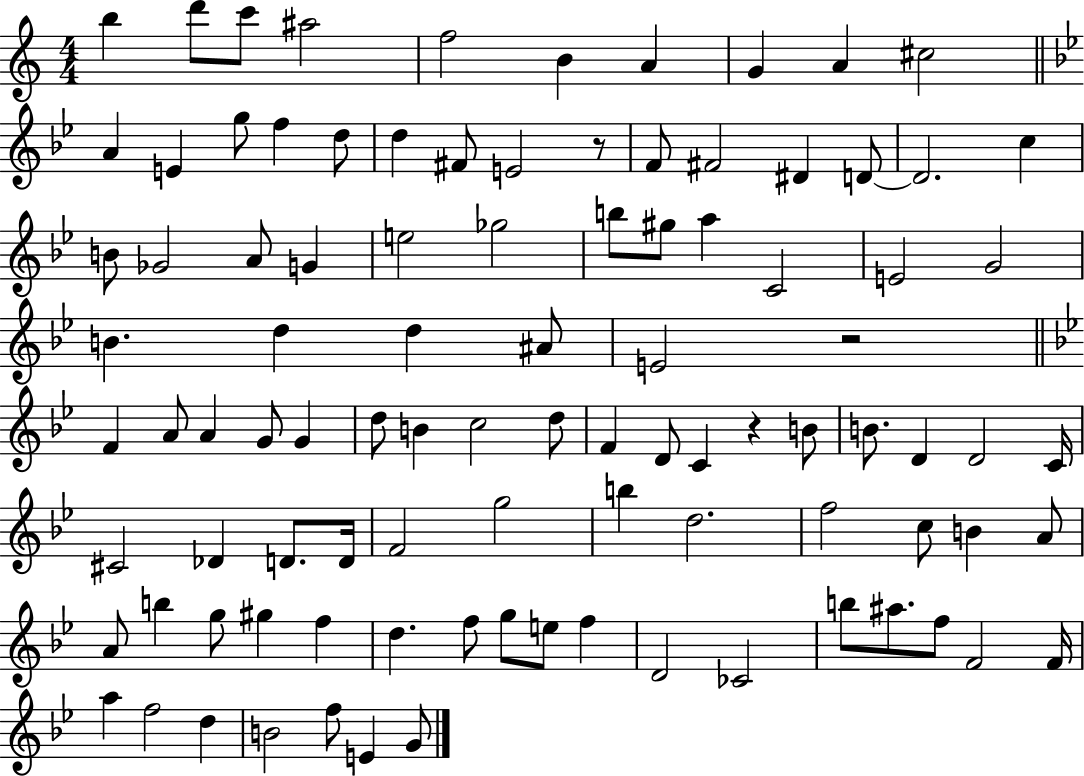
B5/q D6/e C6/e A#5/h F5/h B4/q A4/q G4/q A4/q C#5/h A4/q E4/q G5/e F5/q D5/e D5/q F#4/e E4/h R/e F4/e F#4/h D#4/q D4/e D4/h. C5/q B4/e Gb4/h A4/e G4/q E5/h Gb5/h B5/e G#5/e A5/q C4/h E4/h G4/h B4/q. D5/q D5/q A#4/e E4/h R/h F4/q A4/e A4/q G4/e G4/q D5/e B4/q C5/h D5/e F4/q D4/e C4/q R/q B4/e B4/e. D4/q D4/h C4/s C#4/h Db4/q D4/e. D4/s F4/h G5/h B5/q D5/h. F5/h C5/e B4/q A4/e A4/e B5/q G5/e G#5/q F5/q D5/q. F5/e G5/e E5/e F5/q D4/h Cb4/h B5/e A#5/e. F5/e F4/h F4/s A5/q F5/h D5/q B4/h F5/e E4/q G4/e